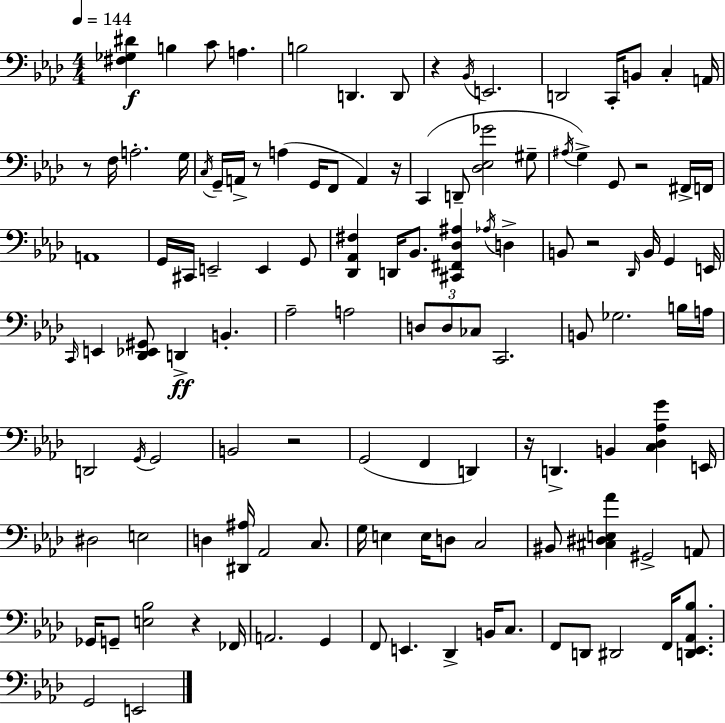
[F#3,Gb3,D#4]/q B3/q C4/e A3/q. B3/h D2/q. D2/e R/q {Bb2/s} E2/h. D2/h C2/s B2/e C3/q A2/s R/e F3/s A3/h. G3/s {C3/s} G2/s A2/s R/e A3/q G2/s F2/e A2/q R/s C2/q D2/e [Db3,Eb3,Gb4]/h G#3/e {A#3/s} G3/q G2/e R/h F#2/s F2/s A2/w G2/s C#2/s E2/h E2/q G2/e [Db2,Ab2,F#3]/q D2/s Bb2/e. [C#2,F#2,Db3,A#3]/q {Ab3/s} D3/q B2/e R/h {Db2/s} B2/s G2/q E2/s {C2/s} E2/q [Db2,Eb2,G#2]/e D2/q B2/q. Ab3/h A3/h 3(D3/e D3/e Cb3/e) C2/h. B2/e Gb3/h. B3/s A3/s D2/h {G2/s} G2/h B2/h R/h G2/h F2/q D2/q R/s D2/q. B2/q [C3,Db3,Ab3,G4]/q E2/s D#3/h E3/h D3/q [D#2,A#3]/s Ab2/h C3/e. G3/s E3/q E3/s D3/e C3/h B#2/e [C#3,D#3,E3,Ab4]/q G#2/h A2/e Gb2/s G2/e [E3,Bb3]/h R/q Fb2/s A2/h. G2/q F2/e E2/q. Db2/q B2/s C3/e. F2/e D2/e D#2/h F2/s [D2,Eb2,Ab2,Bb3]/e. G2/h E2/h